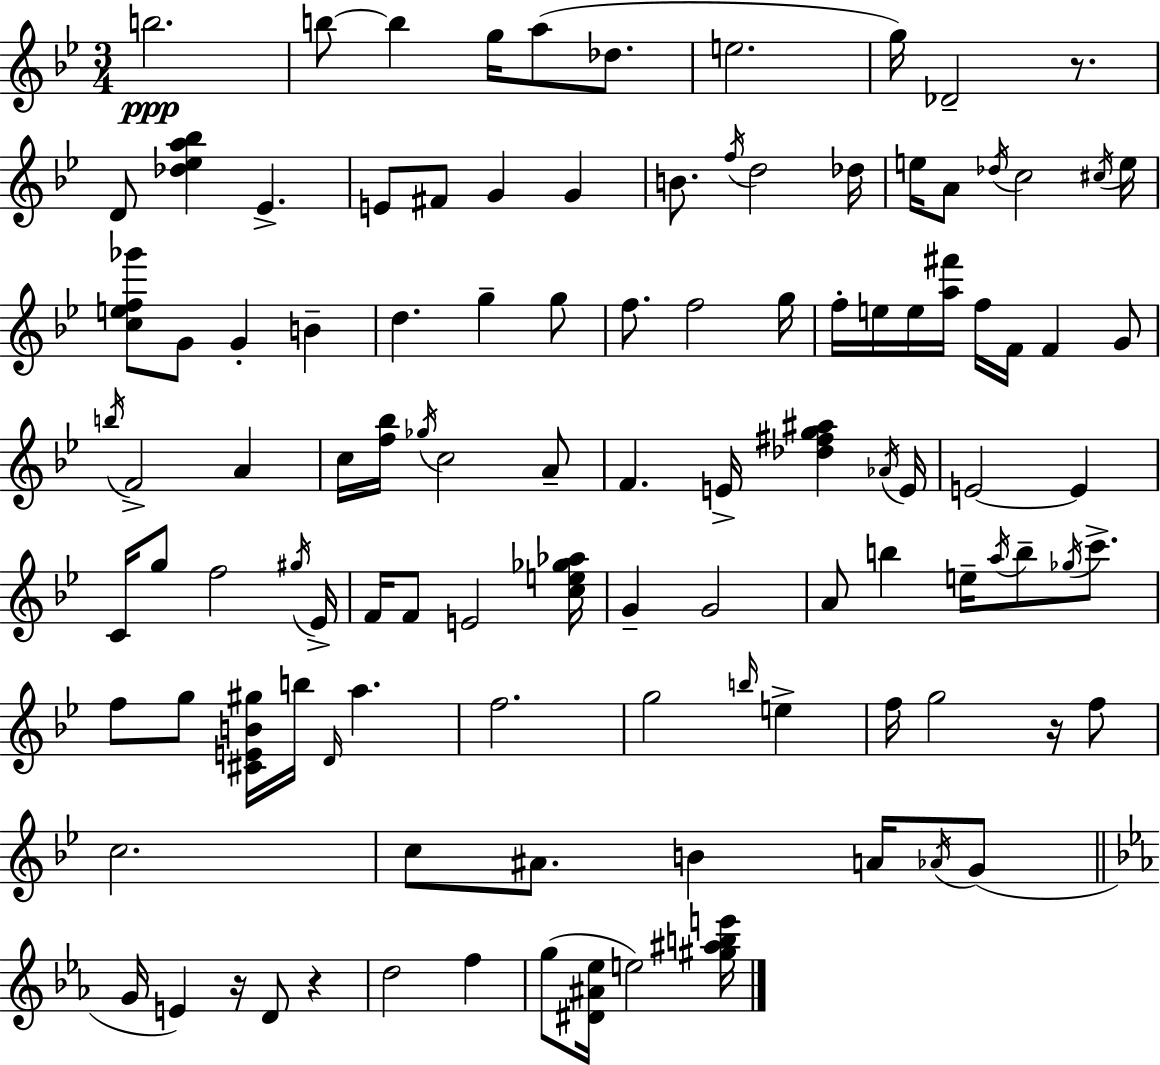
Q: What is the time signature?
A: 3/4